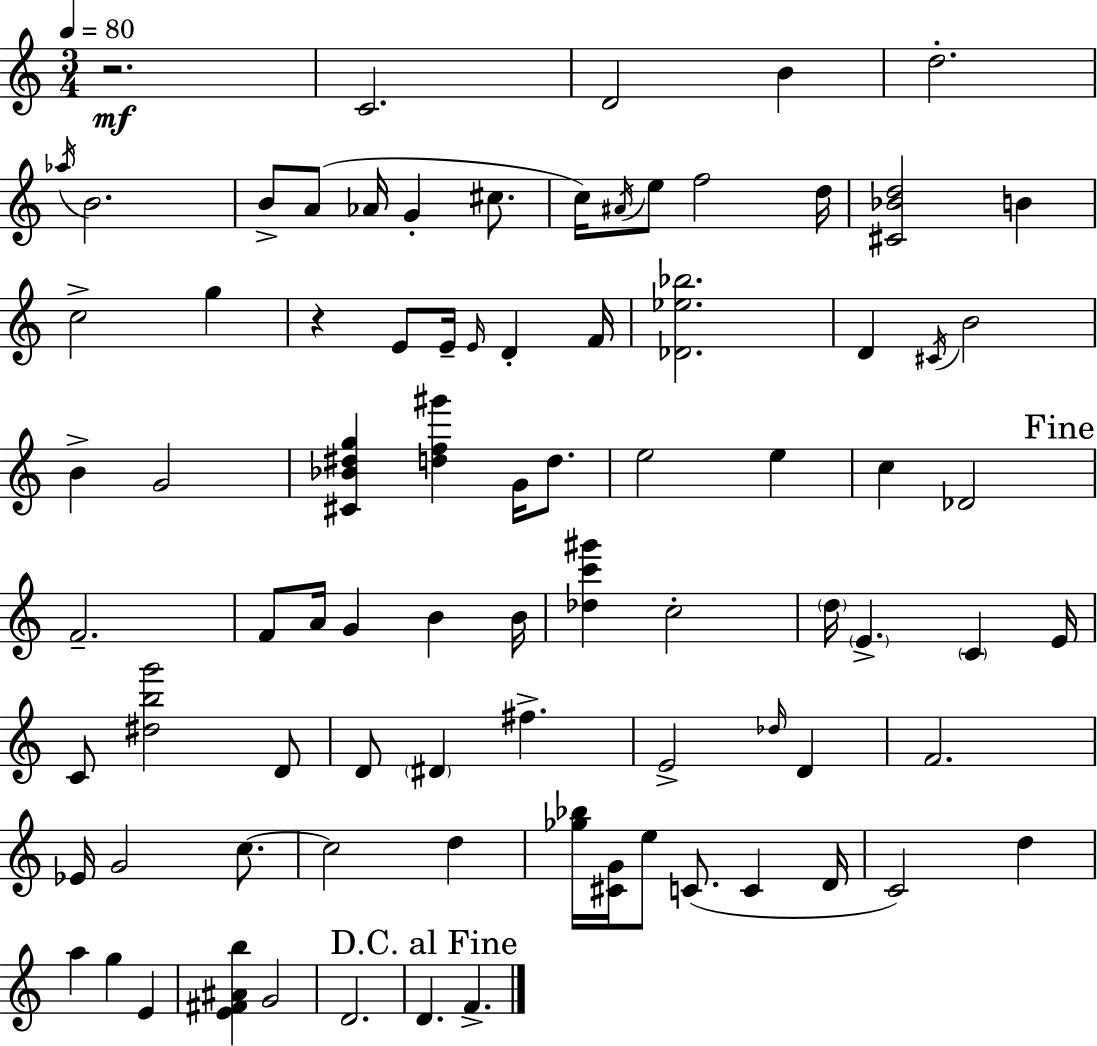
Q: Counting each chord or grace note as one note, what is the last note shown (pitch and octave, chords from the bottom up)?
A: F4